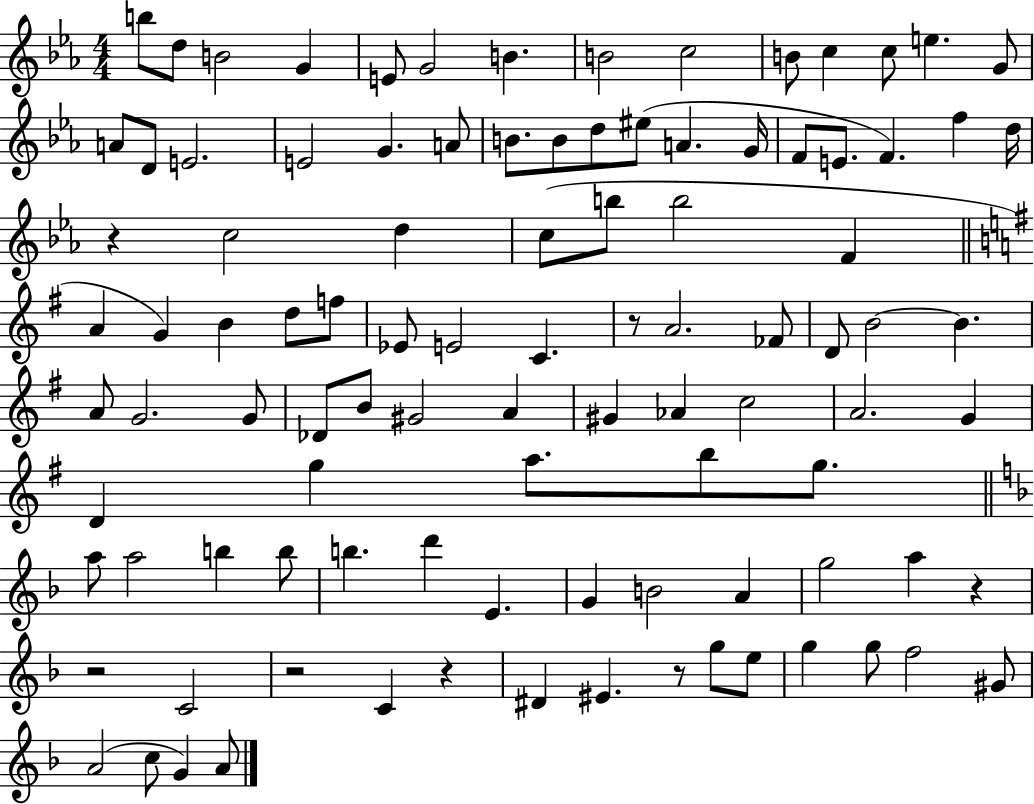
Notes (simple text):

B5/e D5/e B4/h G4/q E4/e G4/h B4/q. B4/h C5/h B4/e C5/q C5/e E5/q. G4/e A4/e D4/e E4/h. E4/h G4/q. A4/e B4/e. B4/e D5/e E#5/e A4/q. G4/s F4/e E4/e. F4/q. F5/q D5/s R/q C5/h D5/q C5/e B5/e B5/h F4/q A4/q G4/q B4/q D5/e F5/e Eb4/e E4/h C4/q. R/e A4/h. Fb4/e D4/e B4/h B4/q. A4/e G4/h. G4/e Db4/e B4/e G#4/h A4/q G#4/q Ab4/q C5/h A4/h. G4/q D4/q G5/q A5/e. B5/e G5/e. A5/e A5/h B5/q B5/e B5/q. D6/q E4/q. G4/q B4/h A4/q G5/h A5/q R/q R/h C4/h R/h C4/q R/q D#4/q E#4/q. R/e G5/e E5/e G5/q G5/e F5/h G#4/e A4/h C5/e G4/q A4/e